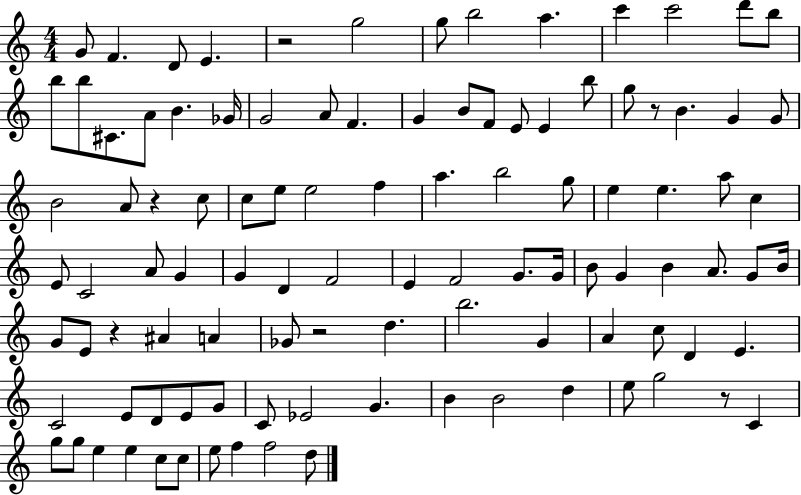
{
  \clef treble
  \numericTimeSignature
  \time 4/4
  \key c \major
  g'8 f'4. d'8 e'4. | r2 g''2 | g''8 b''2 a''4. | c'''4 c'''2 d'''8 b''8 | \break b''8 b''8 cis'8. a'8 b'4. ges'16 | g'2 a'8 f'4. | g'4 b'8 f'8 e'8 e'4 b''8 | g''8 r8 b'4. g'4 g'8 | \break b'2 a'8 r4 c''8 | c''8 e''8 e''2 f''4 | a''4. b''2 g''8 | e''4 e''4. a''8 c''4 | \break e'8 c'2 a'8 g'4 | g'4 d'4 f'2 | e'4 f'2 g'8. g'16 | b'8 g'4 b'4 a'8. g'8 b'16 | \break g'8 e'8 r4 ais'4 a'4 | ges'8 r2 d''4. | b''2. g'4 | a'4 c''8 d'4 e'4. | \break c'2 e'8 d'8 e'8 g'8 | c'8 ees'2 g'4. | b'4 b'2 d''4 | e''8 g''2 r8 c'4 | \break g''8 g''8 e''4 e''4 c''8 c''8 | e''8 f''4 f''2 d''8 | \bar "|."
}